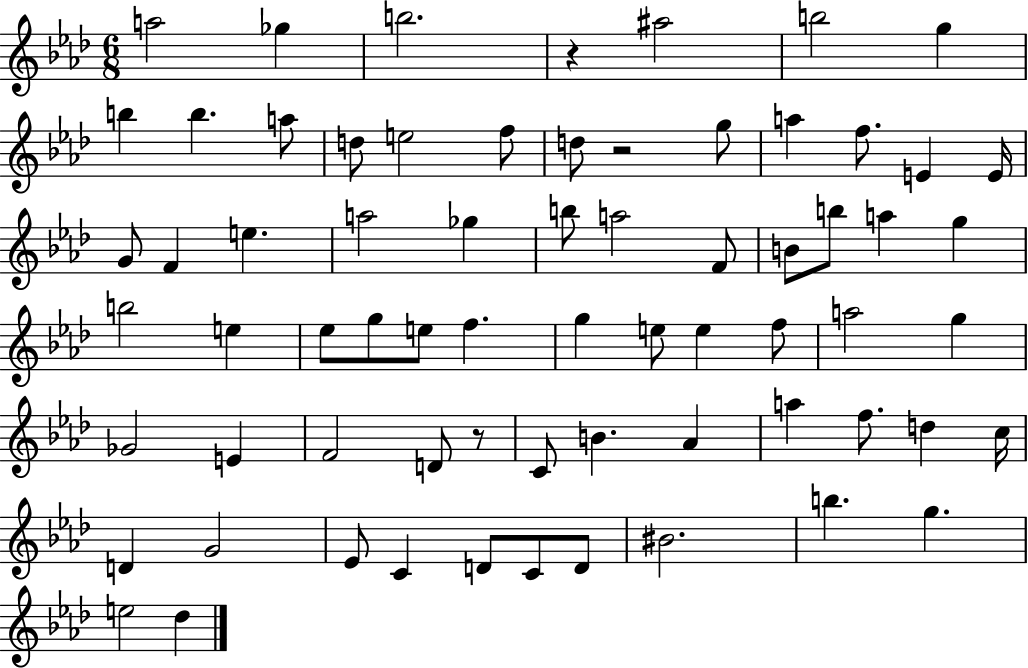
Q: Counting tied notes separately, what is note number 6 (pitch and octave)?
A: G5